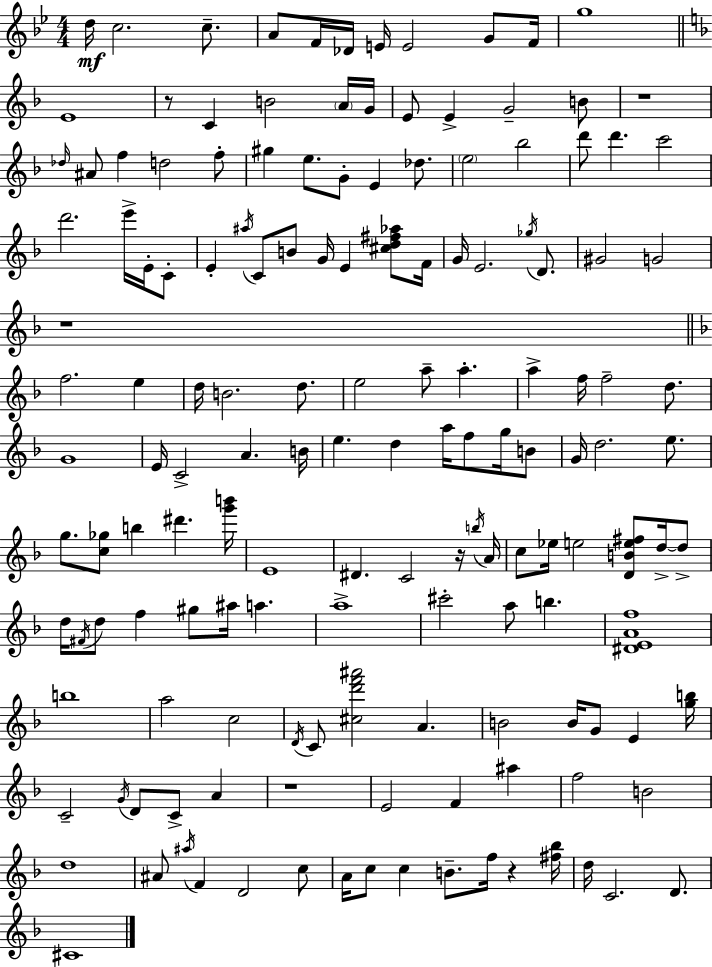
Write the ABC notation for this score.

X:1
T:
M:4/4
L:1/8
K:Gm
!mf!d/2 c6 !tenuto!c3/2 | A F/2 _D/2 =E/2 =E4 G F/2 | g8 ||
K:F
E8 | z C2 =B4 A/2 G/2 | E !accent!E2 !tenuto!G4 =B | z8 |
{_d/2} ^A f2 =d4 .f | ^g2 e3/2 .=G E2 _d3/2 | e4 b4 | d' d'3 c'4 |
d'6 !accent!e'/2 .E/2 .C | .E2 {/^a/2} C =B G/2 E2 [^cd^f_a] =F/2 | G/2 E6 {/_g/2} D3/2 | ^G4 =G4 |
z8 ||
K:F
f6 e2 | d/2 =B6 d3/2 | e4 !tenuto!a .a3 | !accent!a2 f/2 !tenuto!f4 d3/2 |
G8 | E/2 !accent!C4 A3 =B/2 | e3 d2 a/2 f g/2 =B | G/2 d6 e3/2 |
g3/2 [c_g] =b2 ^d'3 [=g'=b']/2 | E8 | ^D3 C4 z/2 {/=b/2} A/2 | c _e/2 =e4 [D=B=e^f] !accent!d/2- !accent!d |
d/2 {/^F/2} d =f2 ^g ^a/2 =a3 | !accent!a8 | .^c'4 a =b3 | [^DEAf]8 |
=b8 | a4 c4 | {/D/2} C [^cd'f'^a']4 =A3 | =B4 =B/2 G E2 [g=b]/2 |
!tenuto!C4 {/G/2} D !accent!C A2 | z8 | E4 F2 ^a2 | f4 =B4 |
d8 | ^A {/^a/2} F2 D4 c | A/2 c c2 !tenuto!=B3/2 f/2 z2 [^f_b]/2 | d/2 C6 D3/2 |
^C8 |]